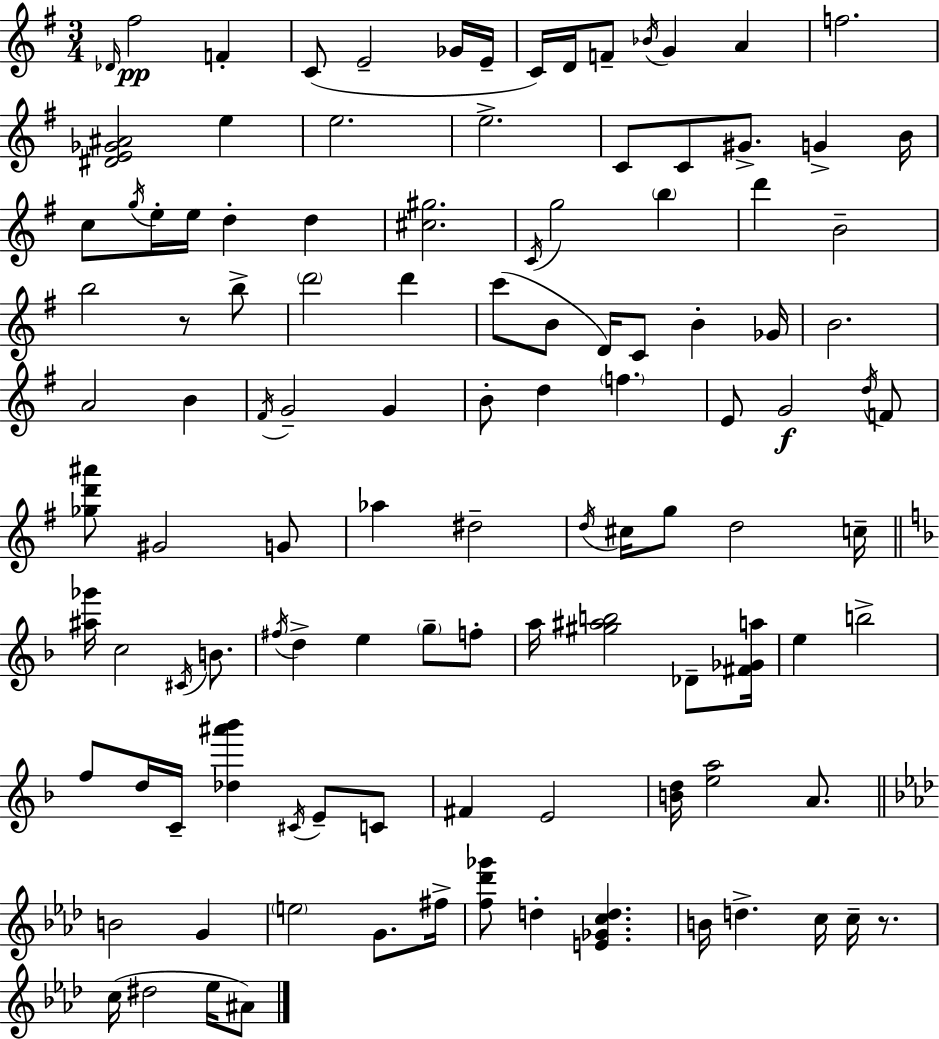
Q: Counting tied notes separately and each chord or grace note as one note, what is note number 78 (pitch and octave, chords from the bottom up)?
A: A5